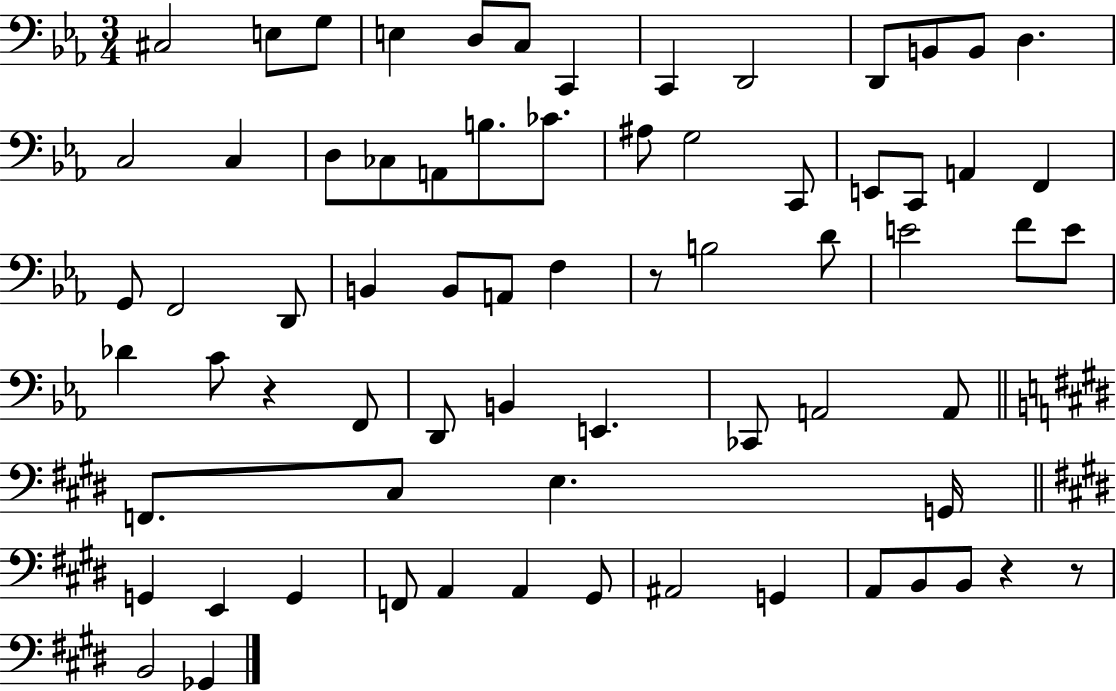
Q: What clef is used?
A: bass